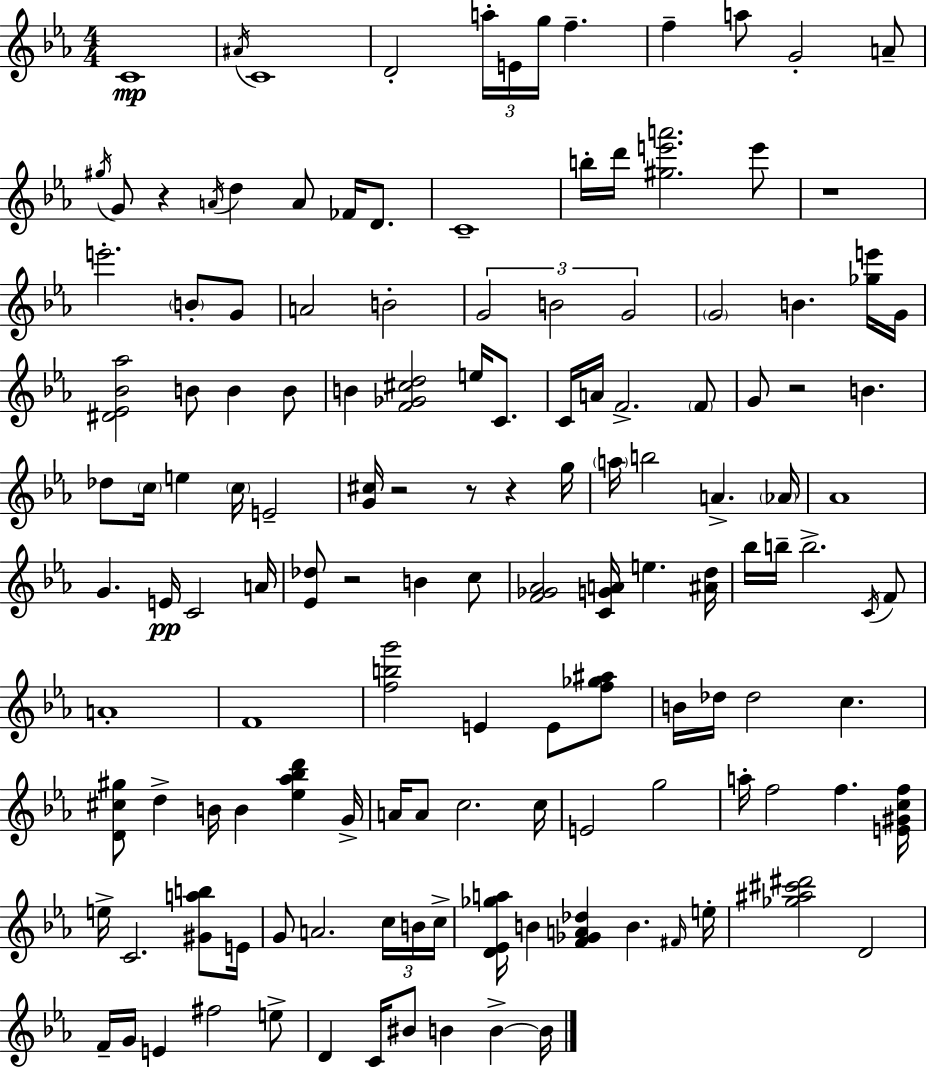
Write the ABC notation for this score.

X:1
T:
M:4/4
L:1/8
K:Cm
!mp!C8 | {/^A/2} C8 | .D4 (3.=a/2 =E/2 g/2 !tenuto!f3 | !tenuto!f2 =a .G4 !tenuto!=A |
{/^g/2} =G z2 {/=A/2} d2 =A _F/2 D3/2 | !tenuto!C8 | .=b/2 d'/2 [^g=e'=a']6 =e' | z8 |
.=e'6 .=B G | =A4 .=B4 | (3G4 =B4 G4 | G4 =B3 [_g=e']/2 =G/2 |
[^DEBa]4 =B =B2 =B | =B2 [F_G^cd]4 =e/2 =C3/2 | C/2 =A/2 !accent!F6 F | G z4 =B3 |
_d c/2 =e2 c/2 !tenuto!=E4 | [G^c]/2 z4 z z2 g/2 | =a/2 =b4 !accent!=A3 _A/2 | A8 |
G3 !pp!=E/2 C4 =A/2 | [E_d] z4 =B2 c | [F_GA]4 [C=G=A]/2 =e3 [^Ad]/2 | b/2 !tenuto!=b/2 !accent!=b6 {/C/2} F |
.=A8 | F8 | [f=bg']4 =E2 =E [f_g^a] | =B/2 _d/2 _d4 c3 |
[D^c^g] !accent!d2 =B/2 =B2 [ea_bd']2 !accent!=G/2 | =A/2 =A c6 c/2 | =E4 g4 | .=a/2 f4 f3 [=E^Gcf]/2 |
!accent!=e/2 C6 [^G=a=b] =E/2 | G =A6 (3c/2 =B/2 !accent!c/2 | [DE_g=a]/2 =B2 [F_G=A_d]2 =B3 {^F/2} .=e/2 | [_g^a^c'^d']4 =D4 |
!tenuto!F/2 G/2 =E2 ^f4 !accent!=e | D2 C/2 ^B =B2 !accent!=B2- =B/2 |]